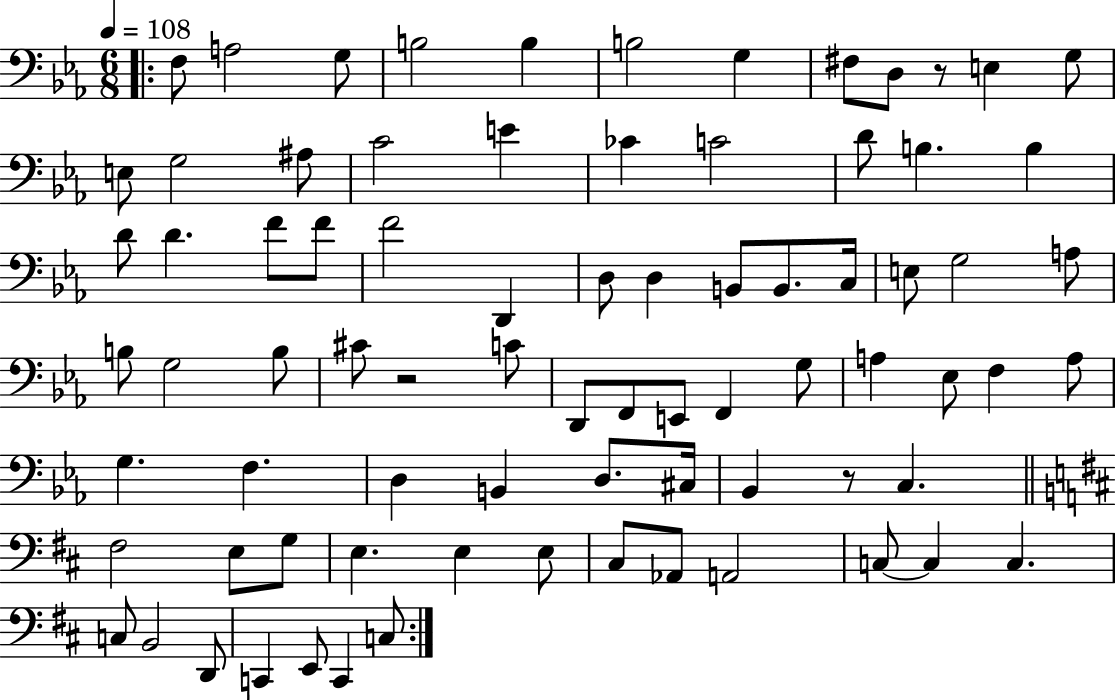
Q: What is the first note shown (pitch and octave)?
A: F3